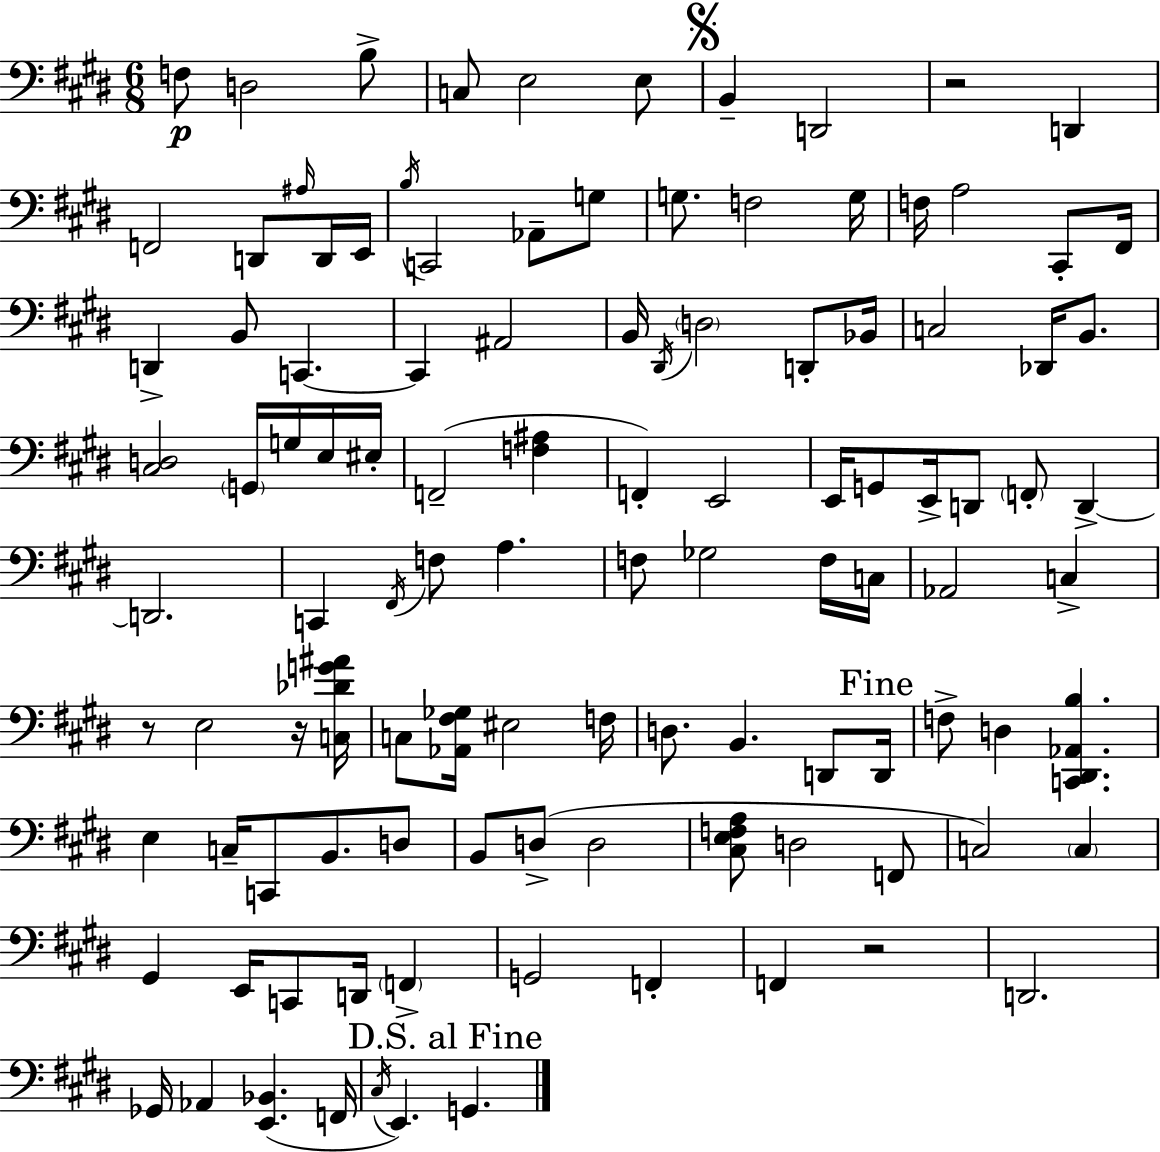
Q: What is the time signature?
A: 6/8